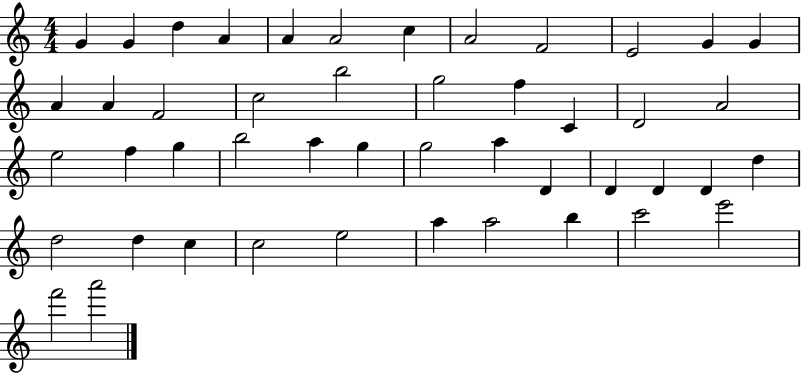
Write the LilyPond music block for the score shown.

{
  \clef treble
  \numericTimeSignature
  \time 4/4
  \key c \major
  g'4 g'4 d''4 a'4 | a'4 a'2 c''4 | a'2 f'2 | e'2 g'4 g'4 | \break a'4 a'4 f'2 | c''2 b''2 | g''2 f''4 c'4 | d'2 a'2 | \break e''2 f''4 g''4 | b''2 a''4 g''4 | g''2 a''4 d'4 | d'4 d'4 d'4 d''4 | \break d''2 d''4 c''4 | c''2 e''2 | a''4 a''2 b''4 | c'''2 e'''2 | \break f'''2 a'''2 | \bar "|."
}